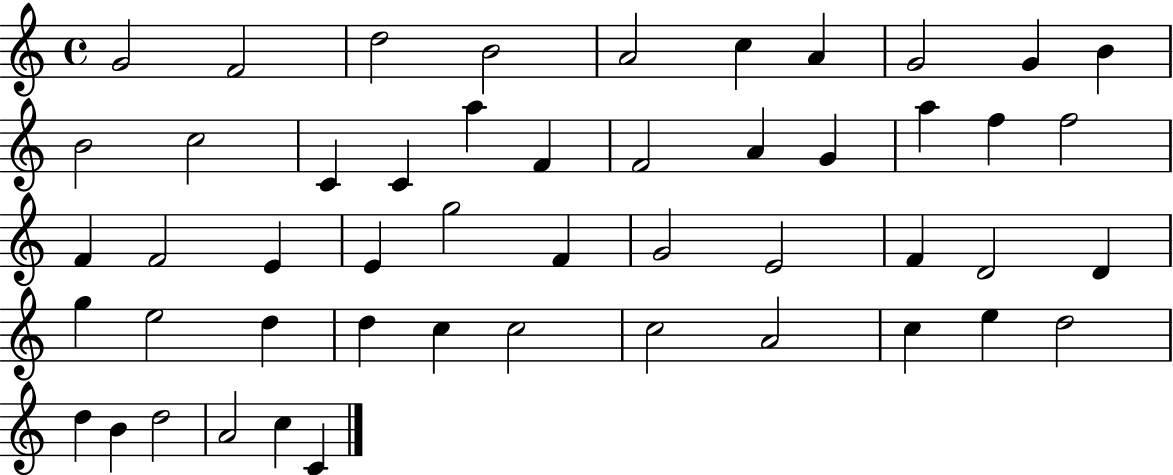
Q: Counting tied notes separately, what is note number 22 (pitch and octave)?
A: F5